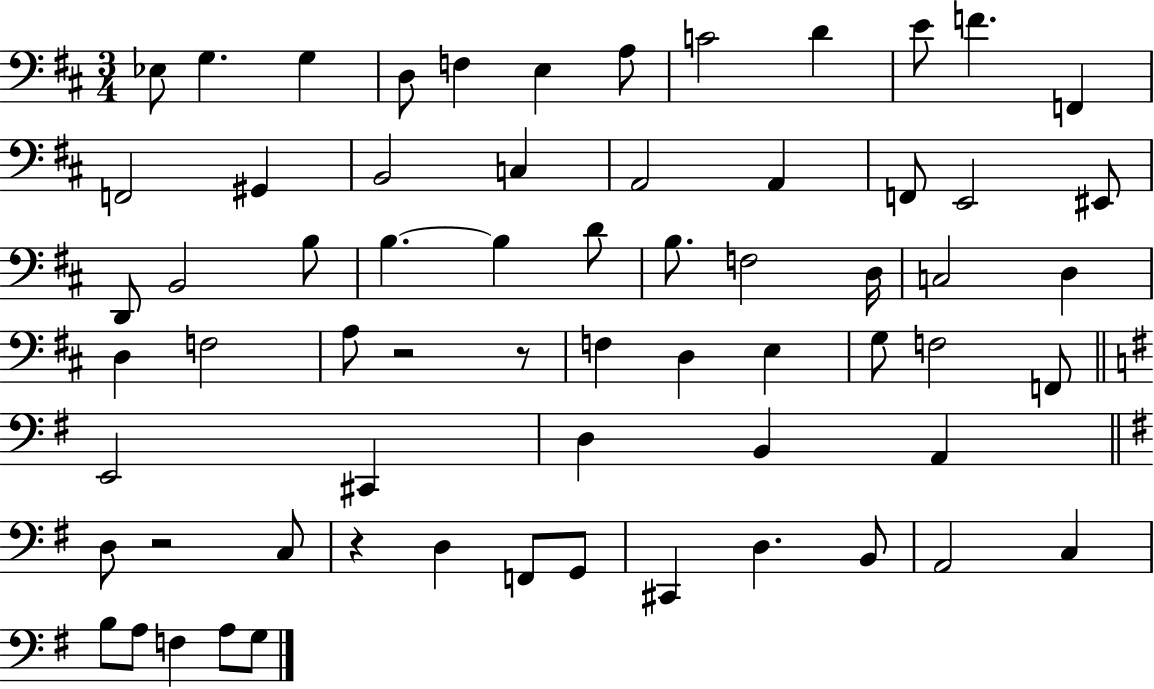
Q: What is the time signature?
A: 3/4